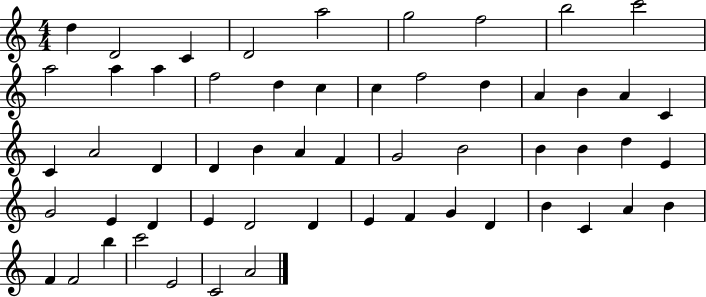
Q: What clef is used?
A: treble